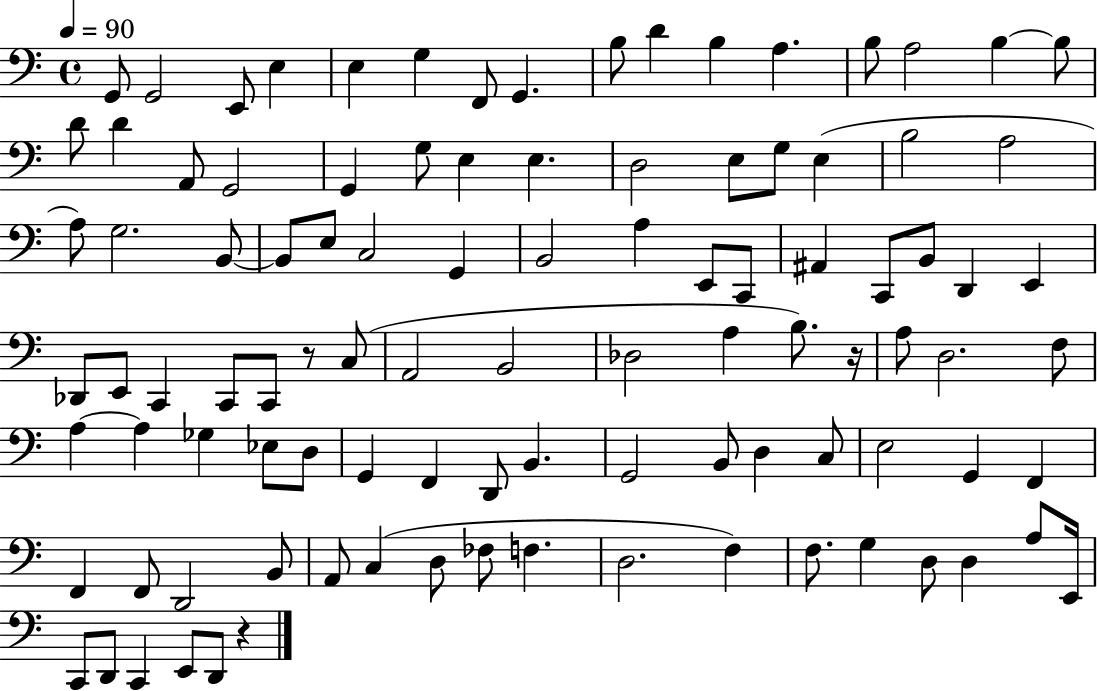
X:1
T:
M:C
L:1/8
Q:1/4=90
K:C clef=bass
G,, G,,4 E,, E,2 | E,2 G,2 F,, G,,3 | B, D2 B,2 A,3 | B, A,4 B,2- B, |
D D2 A,, G,,4 | G,,2 G, E,2 E,3 | D,4 E, G, (E,2 | B,4 A,4 |
A,) G,6 B,,- | B,, E, C,4 G,,2 | B,,4 A,2 E,, C,, | ^A,,2 C,, B,, D,,2 E,,2 |
_D,, E,, C,,2 C,, C,, z (C, | A,,4 B,,4 | _D,4 A,2 B,3/2) z/2 | A, D,6 F, |
A,2- A,2 _G,2 _E, D, | G,,2 F,,2 D,, B,,3 | G,,4 B,, D,2 C, | E,4 G,,2 F,,2 |
F,,2 F,, D,,4 B,, | A,, (C,2 D, _F, =F,3 | D,6 F,2) | F,3/2 G,2 D, D,2 A, E,,/2 |
C,, D,, C,,2 E,, D,, z2 |]